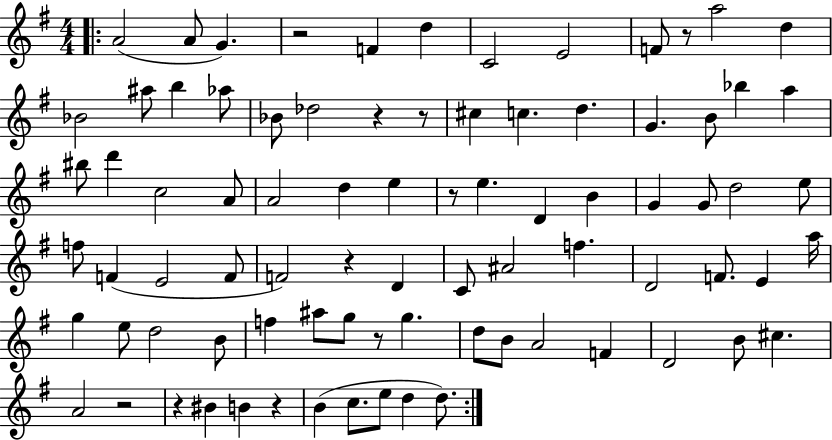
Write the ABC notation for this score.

X:1
T:
M:4/4
L:1/8
K:G
|: (A4 A G3) | z4 =F2 d2 | C4 E4 | =F z a4 d2 |
_B4 ^a =b2 _a | _B _d4 z2 z | ^c2 =c3 d3 | G3 B _b2 a2 |
^b d'2 c4 A | A4 d2 e2 | z e3 D2 B2 | G2 G d4 e |
=f (=F2 E4 =F | =F4) z2 D2 | C ^A4 =f3 | D4 =F3/2 E2 a/2 |
g2 e d4 B | =f2 ^a g z g3 | d B A4 =F2 | D4 B ^c3 |
A4 z4 | z2 ^B2 =B2 z2 | (B2 c3/2 e d2 d3/2) :|